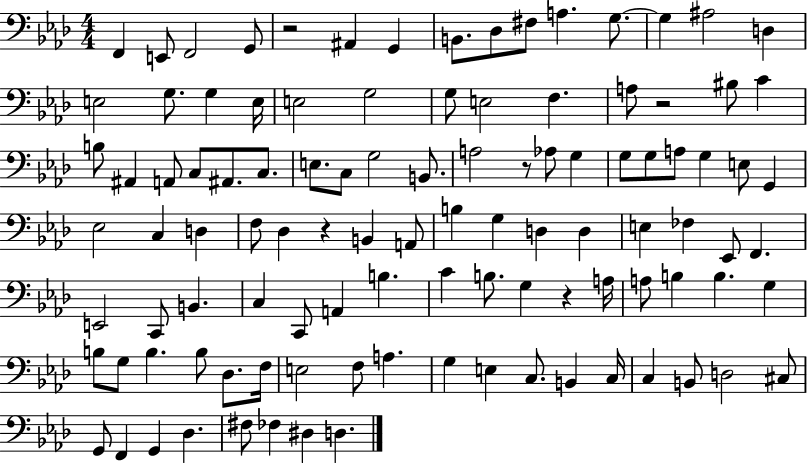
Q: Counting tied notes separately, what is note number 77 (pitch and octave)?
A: G3